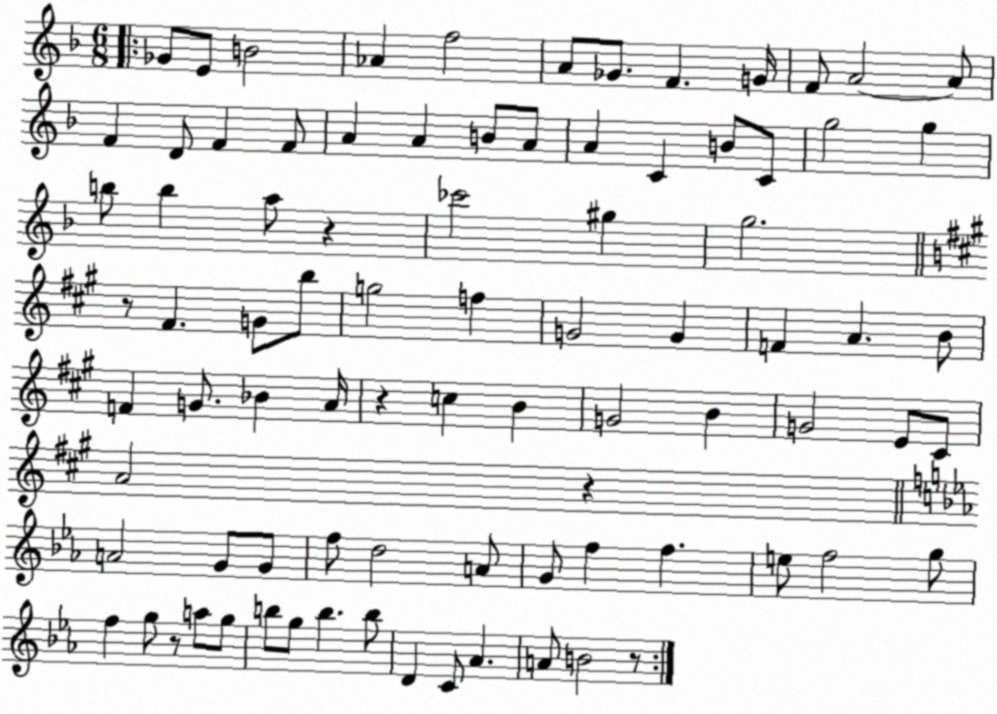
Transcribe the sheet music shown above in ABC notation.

X:1
T:
M:6/8
L:1/8
K:F
|: _G E =B4 | _A2 f4 | A _G3/2 F3 =G/2 | F A4- A |
F2 D F2 F | A2 A2 =B A | A2 C2 =B C | g4 g2 |
=b =b2 a z2 | _c'4 ^g2 | g6 ||
K:A
z F3 =G b | =g4 =f2 | =G4 =G2 | =F2 A3 B |
=F2 =G3/2 _B2 A/2 | z2 =c2 B2 | =G4 B2 | =G4 E C |
A4 z2 ||
K:Eb
=A4 G G | f d4 =A | G f2 f3 | =e f4 g |
f2 g z =a g | =b g =b3 =b | D2 C A3 | =A =B4 z :|